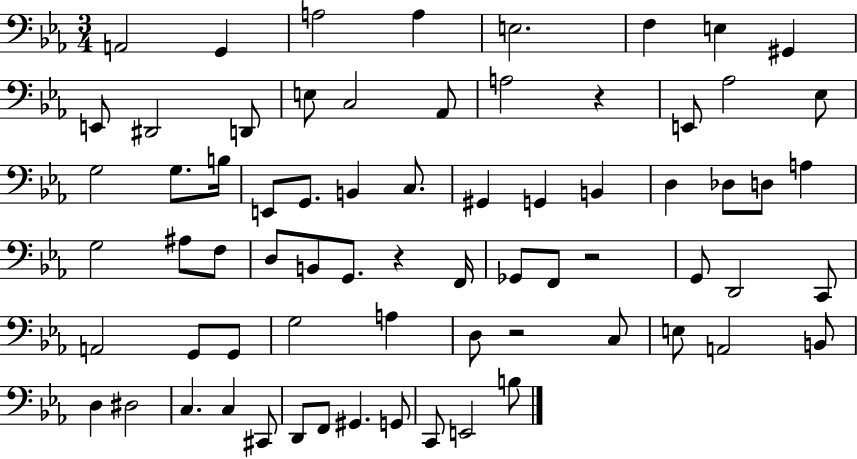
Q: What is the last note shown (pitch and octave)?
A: B3